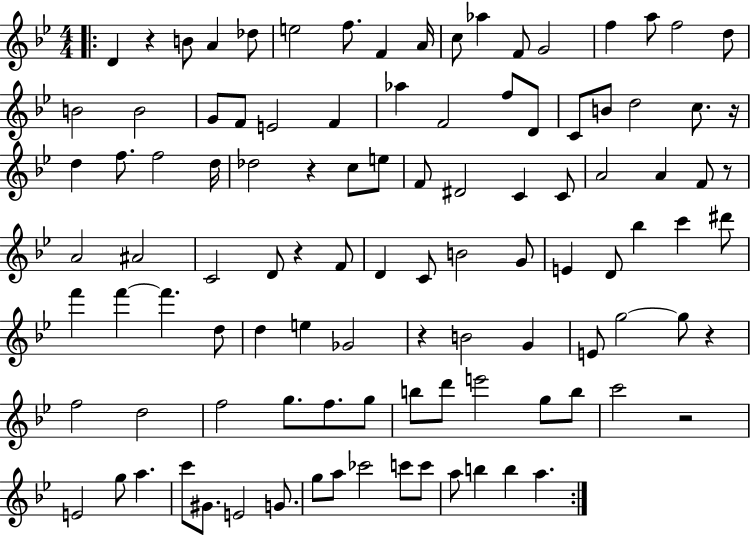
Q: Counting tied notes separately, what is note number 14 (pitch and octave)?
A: A5